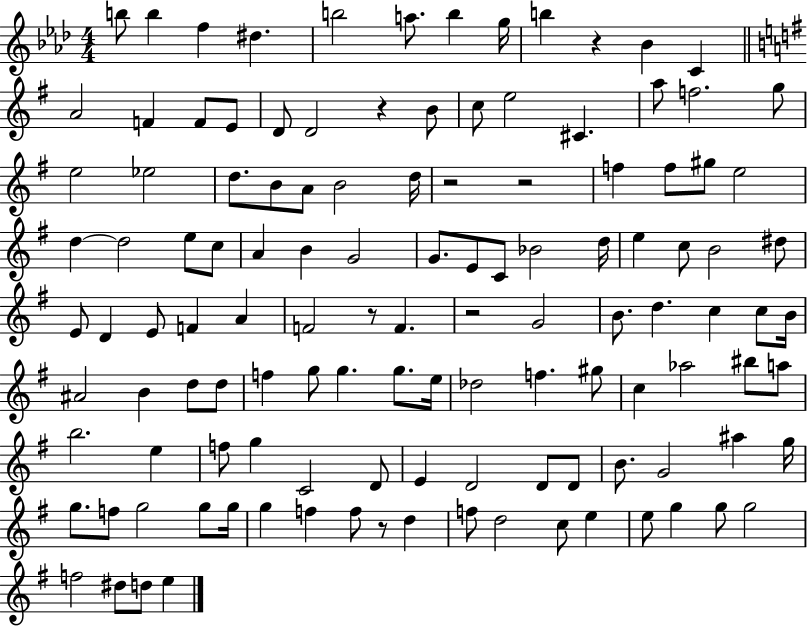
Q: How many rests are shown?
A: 7